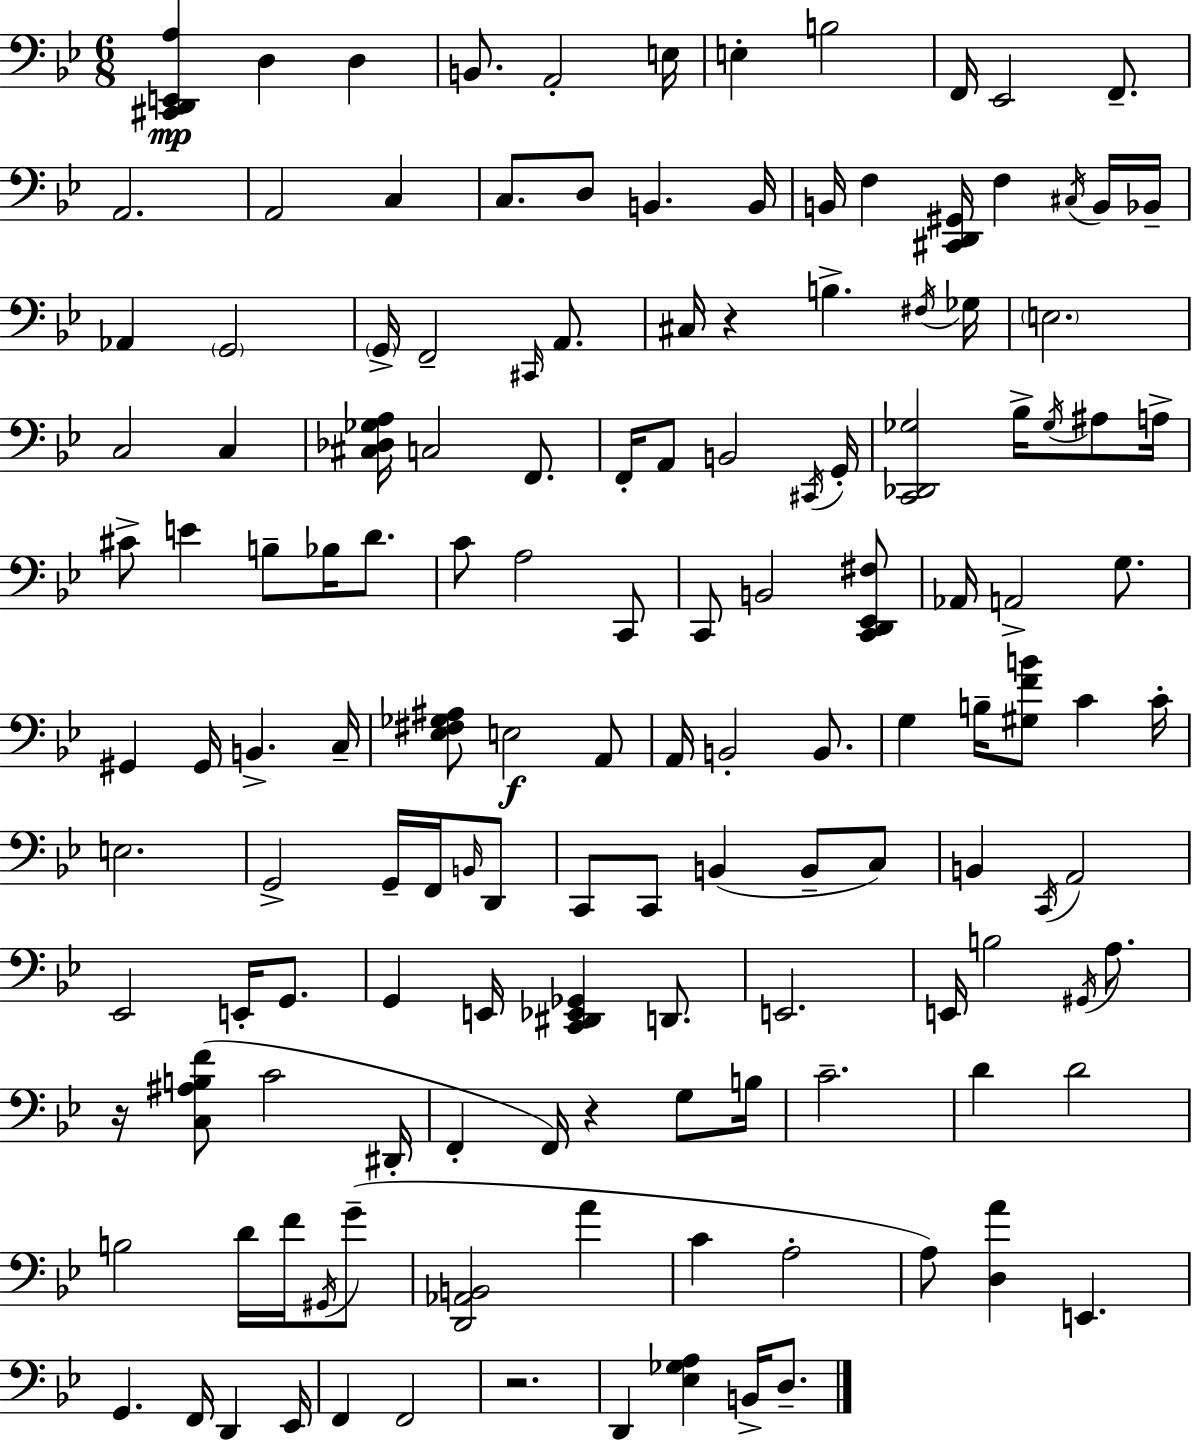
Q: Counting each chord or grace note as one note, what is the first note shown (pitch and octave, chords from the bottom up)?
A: [C#2,D2,E2,A3]